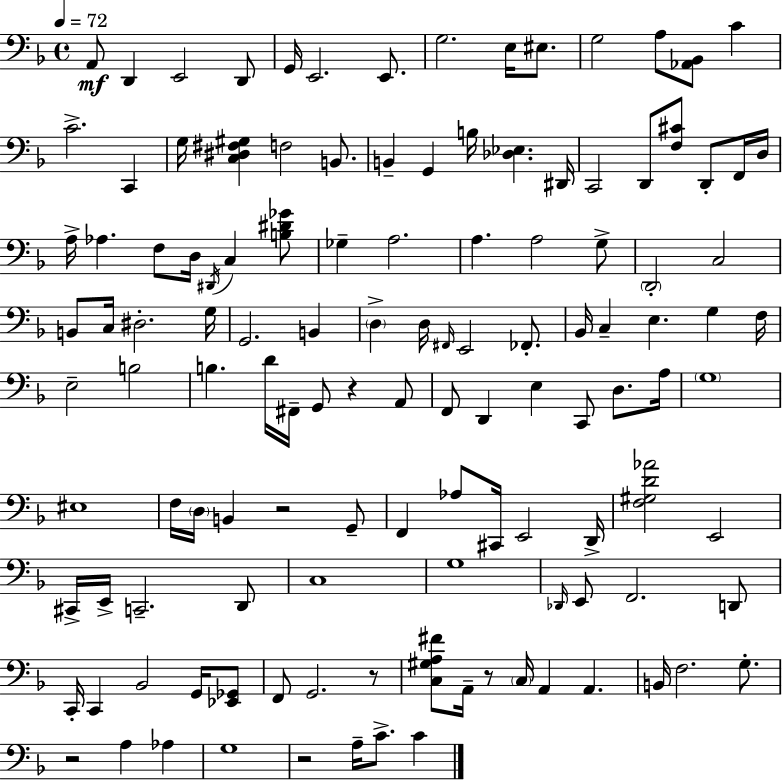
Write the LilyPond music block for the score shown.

{
  \clef bass
  \time 4/4
  \defaultTimeSignature
  \key d \minor
  \tempo 4 = 72
  a,8\mf d,4 e,2 d,8 | g,16 e,2. e,8. | g2. e16 eis8. | g2 a8 <aes, bes,>8 c'4 | \break c'2.-> c,4 | g16 <c dis fis gis>4 f2 b,8. | b,4-- g,4 b16 <des ees>4. dis,16 | c,2 d,8 <f cis'>8 d,8-. f,16 d16 | \break a16-> aes4. f8 d16 \acciaccatura { dis,16 } c4 <b dis' ges'>8 | ges4-- a2. | a4. a2 g8-> | \parenthesize d,2-. c2 | \break b,8 c16 dis2.-. g16 | g,2. b,4 | \parenthesize d4-> d16 \grace { fis,16 } e,2 fes,8.-. | bes,16 c4-- e4. g4 f16 | \break e2-- b2 | b4. d'16 fis,16-- g,8 r4 a,8 | f,8 d,4 e4 c,8 d8. a16 | \parenthesize g1 | \break eis1 | f16 \parenthesize d16 b,4 r2 g,8-- | f,4 aes8 cis,16 e,2 d,16-> | <f gis d' aes'>2 e,2 | \break cis,16-> e,16-> c,2.-- d,8 | c1 | g1 | \grace { des,16 } e,8 f,2. d,8 | \break c,16-. c,4 bes,2 g,16 <ees, ges,>8 | f,8 g,2. r8 | <c gis a fis'>8 a,16-- r8 \parenthesize c16 a,4 a,4. | b,16 f2. g8.-. | \break r2 a4 aes4 | g1 | r2 a16-- c'8.-> c'4 | \bar "|."
}